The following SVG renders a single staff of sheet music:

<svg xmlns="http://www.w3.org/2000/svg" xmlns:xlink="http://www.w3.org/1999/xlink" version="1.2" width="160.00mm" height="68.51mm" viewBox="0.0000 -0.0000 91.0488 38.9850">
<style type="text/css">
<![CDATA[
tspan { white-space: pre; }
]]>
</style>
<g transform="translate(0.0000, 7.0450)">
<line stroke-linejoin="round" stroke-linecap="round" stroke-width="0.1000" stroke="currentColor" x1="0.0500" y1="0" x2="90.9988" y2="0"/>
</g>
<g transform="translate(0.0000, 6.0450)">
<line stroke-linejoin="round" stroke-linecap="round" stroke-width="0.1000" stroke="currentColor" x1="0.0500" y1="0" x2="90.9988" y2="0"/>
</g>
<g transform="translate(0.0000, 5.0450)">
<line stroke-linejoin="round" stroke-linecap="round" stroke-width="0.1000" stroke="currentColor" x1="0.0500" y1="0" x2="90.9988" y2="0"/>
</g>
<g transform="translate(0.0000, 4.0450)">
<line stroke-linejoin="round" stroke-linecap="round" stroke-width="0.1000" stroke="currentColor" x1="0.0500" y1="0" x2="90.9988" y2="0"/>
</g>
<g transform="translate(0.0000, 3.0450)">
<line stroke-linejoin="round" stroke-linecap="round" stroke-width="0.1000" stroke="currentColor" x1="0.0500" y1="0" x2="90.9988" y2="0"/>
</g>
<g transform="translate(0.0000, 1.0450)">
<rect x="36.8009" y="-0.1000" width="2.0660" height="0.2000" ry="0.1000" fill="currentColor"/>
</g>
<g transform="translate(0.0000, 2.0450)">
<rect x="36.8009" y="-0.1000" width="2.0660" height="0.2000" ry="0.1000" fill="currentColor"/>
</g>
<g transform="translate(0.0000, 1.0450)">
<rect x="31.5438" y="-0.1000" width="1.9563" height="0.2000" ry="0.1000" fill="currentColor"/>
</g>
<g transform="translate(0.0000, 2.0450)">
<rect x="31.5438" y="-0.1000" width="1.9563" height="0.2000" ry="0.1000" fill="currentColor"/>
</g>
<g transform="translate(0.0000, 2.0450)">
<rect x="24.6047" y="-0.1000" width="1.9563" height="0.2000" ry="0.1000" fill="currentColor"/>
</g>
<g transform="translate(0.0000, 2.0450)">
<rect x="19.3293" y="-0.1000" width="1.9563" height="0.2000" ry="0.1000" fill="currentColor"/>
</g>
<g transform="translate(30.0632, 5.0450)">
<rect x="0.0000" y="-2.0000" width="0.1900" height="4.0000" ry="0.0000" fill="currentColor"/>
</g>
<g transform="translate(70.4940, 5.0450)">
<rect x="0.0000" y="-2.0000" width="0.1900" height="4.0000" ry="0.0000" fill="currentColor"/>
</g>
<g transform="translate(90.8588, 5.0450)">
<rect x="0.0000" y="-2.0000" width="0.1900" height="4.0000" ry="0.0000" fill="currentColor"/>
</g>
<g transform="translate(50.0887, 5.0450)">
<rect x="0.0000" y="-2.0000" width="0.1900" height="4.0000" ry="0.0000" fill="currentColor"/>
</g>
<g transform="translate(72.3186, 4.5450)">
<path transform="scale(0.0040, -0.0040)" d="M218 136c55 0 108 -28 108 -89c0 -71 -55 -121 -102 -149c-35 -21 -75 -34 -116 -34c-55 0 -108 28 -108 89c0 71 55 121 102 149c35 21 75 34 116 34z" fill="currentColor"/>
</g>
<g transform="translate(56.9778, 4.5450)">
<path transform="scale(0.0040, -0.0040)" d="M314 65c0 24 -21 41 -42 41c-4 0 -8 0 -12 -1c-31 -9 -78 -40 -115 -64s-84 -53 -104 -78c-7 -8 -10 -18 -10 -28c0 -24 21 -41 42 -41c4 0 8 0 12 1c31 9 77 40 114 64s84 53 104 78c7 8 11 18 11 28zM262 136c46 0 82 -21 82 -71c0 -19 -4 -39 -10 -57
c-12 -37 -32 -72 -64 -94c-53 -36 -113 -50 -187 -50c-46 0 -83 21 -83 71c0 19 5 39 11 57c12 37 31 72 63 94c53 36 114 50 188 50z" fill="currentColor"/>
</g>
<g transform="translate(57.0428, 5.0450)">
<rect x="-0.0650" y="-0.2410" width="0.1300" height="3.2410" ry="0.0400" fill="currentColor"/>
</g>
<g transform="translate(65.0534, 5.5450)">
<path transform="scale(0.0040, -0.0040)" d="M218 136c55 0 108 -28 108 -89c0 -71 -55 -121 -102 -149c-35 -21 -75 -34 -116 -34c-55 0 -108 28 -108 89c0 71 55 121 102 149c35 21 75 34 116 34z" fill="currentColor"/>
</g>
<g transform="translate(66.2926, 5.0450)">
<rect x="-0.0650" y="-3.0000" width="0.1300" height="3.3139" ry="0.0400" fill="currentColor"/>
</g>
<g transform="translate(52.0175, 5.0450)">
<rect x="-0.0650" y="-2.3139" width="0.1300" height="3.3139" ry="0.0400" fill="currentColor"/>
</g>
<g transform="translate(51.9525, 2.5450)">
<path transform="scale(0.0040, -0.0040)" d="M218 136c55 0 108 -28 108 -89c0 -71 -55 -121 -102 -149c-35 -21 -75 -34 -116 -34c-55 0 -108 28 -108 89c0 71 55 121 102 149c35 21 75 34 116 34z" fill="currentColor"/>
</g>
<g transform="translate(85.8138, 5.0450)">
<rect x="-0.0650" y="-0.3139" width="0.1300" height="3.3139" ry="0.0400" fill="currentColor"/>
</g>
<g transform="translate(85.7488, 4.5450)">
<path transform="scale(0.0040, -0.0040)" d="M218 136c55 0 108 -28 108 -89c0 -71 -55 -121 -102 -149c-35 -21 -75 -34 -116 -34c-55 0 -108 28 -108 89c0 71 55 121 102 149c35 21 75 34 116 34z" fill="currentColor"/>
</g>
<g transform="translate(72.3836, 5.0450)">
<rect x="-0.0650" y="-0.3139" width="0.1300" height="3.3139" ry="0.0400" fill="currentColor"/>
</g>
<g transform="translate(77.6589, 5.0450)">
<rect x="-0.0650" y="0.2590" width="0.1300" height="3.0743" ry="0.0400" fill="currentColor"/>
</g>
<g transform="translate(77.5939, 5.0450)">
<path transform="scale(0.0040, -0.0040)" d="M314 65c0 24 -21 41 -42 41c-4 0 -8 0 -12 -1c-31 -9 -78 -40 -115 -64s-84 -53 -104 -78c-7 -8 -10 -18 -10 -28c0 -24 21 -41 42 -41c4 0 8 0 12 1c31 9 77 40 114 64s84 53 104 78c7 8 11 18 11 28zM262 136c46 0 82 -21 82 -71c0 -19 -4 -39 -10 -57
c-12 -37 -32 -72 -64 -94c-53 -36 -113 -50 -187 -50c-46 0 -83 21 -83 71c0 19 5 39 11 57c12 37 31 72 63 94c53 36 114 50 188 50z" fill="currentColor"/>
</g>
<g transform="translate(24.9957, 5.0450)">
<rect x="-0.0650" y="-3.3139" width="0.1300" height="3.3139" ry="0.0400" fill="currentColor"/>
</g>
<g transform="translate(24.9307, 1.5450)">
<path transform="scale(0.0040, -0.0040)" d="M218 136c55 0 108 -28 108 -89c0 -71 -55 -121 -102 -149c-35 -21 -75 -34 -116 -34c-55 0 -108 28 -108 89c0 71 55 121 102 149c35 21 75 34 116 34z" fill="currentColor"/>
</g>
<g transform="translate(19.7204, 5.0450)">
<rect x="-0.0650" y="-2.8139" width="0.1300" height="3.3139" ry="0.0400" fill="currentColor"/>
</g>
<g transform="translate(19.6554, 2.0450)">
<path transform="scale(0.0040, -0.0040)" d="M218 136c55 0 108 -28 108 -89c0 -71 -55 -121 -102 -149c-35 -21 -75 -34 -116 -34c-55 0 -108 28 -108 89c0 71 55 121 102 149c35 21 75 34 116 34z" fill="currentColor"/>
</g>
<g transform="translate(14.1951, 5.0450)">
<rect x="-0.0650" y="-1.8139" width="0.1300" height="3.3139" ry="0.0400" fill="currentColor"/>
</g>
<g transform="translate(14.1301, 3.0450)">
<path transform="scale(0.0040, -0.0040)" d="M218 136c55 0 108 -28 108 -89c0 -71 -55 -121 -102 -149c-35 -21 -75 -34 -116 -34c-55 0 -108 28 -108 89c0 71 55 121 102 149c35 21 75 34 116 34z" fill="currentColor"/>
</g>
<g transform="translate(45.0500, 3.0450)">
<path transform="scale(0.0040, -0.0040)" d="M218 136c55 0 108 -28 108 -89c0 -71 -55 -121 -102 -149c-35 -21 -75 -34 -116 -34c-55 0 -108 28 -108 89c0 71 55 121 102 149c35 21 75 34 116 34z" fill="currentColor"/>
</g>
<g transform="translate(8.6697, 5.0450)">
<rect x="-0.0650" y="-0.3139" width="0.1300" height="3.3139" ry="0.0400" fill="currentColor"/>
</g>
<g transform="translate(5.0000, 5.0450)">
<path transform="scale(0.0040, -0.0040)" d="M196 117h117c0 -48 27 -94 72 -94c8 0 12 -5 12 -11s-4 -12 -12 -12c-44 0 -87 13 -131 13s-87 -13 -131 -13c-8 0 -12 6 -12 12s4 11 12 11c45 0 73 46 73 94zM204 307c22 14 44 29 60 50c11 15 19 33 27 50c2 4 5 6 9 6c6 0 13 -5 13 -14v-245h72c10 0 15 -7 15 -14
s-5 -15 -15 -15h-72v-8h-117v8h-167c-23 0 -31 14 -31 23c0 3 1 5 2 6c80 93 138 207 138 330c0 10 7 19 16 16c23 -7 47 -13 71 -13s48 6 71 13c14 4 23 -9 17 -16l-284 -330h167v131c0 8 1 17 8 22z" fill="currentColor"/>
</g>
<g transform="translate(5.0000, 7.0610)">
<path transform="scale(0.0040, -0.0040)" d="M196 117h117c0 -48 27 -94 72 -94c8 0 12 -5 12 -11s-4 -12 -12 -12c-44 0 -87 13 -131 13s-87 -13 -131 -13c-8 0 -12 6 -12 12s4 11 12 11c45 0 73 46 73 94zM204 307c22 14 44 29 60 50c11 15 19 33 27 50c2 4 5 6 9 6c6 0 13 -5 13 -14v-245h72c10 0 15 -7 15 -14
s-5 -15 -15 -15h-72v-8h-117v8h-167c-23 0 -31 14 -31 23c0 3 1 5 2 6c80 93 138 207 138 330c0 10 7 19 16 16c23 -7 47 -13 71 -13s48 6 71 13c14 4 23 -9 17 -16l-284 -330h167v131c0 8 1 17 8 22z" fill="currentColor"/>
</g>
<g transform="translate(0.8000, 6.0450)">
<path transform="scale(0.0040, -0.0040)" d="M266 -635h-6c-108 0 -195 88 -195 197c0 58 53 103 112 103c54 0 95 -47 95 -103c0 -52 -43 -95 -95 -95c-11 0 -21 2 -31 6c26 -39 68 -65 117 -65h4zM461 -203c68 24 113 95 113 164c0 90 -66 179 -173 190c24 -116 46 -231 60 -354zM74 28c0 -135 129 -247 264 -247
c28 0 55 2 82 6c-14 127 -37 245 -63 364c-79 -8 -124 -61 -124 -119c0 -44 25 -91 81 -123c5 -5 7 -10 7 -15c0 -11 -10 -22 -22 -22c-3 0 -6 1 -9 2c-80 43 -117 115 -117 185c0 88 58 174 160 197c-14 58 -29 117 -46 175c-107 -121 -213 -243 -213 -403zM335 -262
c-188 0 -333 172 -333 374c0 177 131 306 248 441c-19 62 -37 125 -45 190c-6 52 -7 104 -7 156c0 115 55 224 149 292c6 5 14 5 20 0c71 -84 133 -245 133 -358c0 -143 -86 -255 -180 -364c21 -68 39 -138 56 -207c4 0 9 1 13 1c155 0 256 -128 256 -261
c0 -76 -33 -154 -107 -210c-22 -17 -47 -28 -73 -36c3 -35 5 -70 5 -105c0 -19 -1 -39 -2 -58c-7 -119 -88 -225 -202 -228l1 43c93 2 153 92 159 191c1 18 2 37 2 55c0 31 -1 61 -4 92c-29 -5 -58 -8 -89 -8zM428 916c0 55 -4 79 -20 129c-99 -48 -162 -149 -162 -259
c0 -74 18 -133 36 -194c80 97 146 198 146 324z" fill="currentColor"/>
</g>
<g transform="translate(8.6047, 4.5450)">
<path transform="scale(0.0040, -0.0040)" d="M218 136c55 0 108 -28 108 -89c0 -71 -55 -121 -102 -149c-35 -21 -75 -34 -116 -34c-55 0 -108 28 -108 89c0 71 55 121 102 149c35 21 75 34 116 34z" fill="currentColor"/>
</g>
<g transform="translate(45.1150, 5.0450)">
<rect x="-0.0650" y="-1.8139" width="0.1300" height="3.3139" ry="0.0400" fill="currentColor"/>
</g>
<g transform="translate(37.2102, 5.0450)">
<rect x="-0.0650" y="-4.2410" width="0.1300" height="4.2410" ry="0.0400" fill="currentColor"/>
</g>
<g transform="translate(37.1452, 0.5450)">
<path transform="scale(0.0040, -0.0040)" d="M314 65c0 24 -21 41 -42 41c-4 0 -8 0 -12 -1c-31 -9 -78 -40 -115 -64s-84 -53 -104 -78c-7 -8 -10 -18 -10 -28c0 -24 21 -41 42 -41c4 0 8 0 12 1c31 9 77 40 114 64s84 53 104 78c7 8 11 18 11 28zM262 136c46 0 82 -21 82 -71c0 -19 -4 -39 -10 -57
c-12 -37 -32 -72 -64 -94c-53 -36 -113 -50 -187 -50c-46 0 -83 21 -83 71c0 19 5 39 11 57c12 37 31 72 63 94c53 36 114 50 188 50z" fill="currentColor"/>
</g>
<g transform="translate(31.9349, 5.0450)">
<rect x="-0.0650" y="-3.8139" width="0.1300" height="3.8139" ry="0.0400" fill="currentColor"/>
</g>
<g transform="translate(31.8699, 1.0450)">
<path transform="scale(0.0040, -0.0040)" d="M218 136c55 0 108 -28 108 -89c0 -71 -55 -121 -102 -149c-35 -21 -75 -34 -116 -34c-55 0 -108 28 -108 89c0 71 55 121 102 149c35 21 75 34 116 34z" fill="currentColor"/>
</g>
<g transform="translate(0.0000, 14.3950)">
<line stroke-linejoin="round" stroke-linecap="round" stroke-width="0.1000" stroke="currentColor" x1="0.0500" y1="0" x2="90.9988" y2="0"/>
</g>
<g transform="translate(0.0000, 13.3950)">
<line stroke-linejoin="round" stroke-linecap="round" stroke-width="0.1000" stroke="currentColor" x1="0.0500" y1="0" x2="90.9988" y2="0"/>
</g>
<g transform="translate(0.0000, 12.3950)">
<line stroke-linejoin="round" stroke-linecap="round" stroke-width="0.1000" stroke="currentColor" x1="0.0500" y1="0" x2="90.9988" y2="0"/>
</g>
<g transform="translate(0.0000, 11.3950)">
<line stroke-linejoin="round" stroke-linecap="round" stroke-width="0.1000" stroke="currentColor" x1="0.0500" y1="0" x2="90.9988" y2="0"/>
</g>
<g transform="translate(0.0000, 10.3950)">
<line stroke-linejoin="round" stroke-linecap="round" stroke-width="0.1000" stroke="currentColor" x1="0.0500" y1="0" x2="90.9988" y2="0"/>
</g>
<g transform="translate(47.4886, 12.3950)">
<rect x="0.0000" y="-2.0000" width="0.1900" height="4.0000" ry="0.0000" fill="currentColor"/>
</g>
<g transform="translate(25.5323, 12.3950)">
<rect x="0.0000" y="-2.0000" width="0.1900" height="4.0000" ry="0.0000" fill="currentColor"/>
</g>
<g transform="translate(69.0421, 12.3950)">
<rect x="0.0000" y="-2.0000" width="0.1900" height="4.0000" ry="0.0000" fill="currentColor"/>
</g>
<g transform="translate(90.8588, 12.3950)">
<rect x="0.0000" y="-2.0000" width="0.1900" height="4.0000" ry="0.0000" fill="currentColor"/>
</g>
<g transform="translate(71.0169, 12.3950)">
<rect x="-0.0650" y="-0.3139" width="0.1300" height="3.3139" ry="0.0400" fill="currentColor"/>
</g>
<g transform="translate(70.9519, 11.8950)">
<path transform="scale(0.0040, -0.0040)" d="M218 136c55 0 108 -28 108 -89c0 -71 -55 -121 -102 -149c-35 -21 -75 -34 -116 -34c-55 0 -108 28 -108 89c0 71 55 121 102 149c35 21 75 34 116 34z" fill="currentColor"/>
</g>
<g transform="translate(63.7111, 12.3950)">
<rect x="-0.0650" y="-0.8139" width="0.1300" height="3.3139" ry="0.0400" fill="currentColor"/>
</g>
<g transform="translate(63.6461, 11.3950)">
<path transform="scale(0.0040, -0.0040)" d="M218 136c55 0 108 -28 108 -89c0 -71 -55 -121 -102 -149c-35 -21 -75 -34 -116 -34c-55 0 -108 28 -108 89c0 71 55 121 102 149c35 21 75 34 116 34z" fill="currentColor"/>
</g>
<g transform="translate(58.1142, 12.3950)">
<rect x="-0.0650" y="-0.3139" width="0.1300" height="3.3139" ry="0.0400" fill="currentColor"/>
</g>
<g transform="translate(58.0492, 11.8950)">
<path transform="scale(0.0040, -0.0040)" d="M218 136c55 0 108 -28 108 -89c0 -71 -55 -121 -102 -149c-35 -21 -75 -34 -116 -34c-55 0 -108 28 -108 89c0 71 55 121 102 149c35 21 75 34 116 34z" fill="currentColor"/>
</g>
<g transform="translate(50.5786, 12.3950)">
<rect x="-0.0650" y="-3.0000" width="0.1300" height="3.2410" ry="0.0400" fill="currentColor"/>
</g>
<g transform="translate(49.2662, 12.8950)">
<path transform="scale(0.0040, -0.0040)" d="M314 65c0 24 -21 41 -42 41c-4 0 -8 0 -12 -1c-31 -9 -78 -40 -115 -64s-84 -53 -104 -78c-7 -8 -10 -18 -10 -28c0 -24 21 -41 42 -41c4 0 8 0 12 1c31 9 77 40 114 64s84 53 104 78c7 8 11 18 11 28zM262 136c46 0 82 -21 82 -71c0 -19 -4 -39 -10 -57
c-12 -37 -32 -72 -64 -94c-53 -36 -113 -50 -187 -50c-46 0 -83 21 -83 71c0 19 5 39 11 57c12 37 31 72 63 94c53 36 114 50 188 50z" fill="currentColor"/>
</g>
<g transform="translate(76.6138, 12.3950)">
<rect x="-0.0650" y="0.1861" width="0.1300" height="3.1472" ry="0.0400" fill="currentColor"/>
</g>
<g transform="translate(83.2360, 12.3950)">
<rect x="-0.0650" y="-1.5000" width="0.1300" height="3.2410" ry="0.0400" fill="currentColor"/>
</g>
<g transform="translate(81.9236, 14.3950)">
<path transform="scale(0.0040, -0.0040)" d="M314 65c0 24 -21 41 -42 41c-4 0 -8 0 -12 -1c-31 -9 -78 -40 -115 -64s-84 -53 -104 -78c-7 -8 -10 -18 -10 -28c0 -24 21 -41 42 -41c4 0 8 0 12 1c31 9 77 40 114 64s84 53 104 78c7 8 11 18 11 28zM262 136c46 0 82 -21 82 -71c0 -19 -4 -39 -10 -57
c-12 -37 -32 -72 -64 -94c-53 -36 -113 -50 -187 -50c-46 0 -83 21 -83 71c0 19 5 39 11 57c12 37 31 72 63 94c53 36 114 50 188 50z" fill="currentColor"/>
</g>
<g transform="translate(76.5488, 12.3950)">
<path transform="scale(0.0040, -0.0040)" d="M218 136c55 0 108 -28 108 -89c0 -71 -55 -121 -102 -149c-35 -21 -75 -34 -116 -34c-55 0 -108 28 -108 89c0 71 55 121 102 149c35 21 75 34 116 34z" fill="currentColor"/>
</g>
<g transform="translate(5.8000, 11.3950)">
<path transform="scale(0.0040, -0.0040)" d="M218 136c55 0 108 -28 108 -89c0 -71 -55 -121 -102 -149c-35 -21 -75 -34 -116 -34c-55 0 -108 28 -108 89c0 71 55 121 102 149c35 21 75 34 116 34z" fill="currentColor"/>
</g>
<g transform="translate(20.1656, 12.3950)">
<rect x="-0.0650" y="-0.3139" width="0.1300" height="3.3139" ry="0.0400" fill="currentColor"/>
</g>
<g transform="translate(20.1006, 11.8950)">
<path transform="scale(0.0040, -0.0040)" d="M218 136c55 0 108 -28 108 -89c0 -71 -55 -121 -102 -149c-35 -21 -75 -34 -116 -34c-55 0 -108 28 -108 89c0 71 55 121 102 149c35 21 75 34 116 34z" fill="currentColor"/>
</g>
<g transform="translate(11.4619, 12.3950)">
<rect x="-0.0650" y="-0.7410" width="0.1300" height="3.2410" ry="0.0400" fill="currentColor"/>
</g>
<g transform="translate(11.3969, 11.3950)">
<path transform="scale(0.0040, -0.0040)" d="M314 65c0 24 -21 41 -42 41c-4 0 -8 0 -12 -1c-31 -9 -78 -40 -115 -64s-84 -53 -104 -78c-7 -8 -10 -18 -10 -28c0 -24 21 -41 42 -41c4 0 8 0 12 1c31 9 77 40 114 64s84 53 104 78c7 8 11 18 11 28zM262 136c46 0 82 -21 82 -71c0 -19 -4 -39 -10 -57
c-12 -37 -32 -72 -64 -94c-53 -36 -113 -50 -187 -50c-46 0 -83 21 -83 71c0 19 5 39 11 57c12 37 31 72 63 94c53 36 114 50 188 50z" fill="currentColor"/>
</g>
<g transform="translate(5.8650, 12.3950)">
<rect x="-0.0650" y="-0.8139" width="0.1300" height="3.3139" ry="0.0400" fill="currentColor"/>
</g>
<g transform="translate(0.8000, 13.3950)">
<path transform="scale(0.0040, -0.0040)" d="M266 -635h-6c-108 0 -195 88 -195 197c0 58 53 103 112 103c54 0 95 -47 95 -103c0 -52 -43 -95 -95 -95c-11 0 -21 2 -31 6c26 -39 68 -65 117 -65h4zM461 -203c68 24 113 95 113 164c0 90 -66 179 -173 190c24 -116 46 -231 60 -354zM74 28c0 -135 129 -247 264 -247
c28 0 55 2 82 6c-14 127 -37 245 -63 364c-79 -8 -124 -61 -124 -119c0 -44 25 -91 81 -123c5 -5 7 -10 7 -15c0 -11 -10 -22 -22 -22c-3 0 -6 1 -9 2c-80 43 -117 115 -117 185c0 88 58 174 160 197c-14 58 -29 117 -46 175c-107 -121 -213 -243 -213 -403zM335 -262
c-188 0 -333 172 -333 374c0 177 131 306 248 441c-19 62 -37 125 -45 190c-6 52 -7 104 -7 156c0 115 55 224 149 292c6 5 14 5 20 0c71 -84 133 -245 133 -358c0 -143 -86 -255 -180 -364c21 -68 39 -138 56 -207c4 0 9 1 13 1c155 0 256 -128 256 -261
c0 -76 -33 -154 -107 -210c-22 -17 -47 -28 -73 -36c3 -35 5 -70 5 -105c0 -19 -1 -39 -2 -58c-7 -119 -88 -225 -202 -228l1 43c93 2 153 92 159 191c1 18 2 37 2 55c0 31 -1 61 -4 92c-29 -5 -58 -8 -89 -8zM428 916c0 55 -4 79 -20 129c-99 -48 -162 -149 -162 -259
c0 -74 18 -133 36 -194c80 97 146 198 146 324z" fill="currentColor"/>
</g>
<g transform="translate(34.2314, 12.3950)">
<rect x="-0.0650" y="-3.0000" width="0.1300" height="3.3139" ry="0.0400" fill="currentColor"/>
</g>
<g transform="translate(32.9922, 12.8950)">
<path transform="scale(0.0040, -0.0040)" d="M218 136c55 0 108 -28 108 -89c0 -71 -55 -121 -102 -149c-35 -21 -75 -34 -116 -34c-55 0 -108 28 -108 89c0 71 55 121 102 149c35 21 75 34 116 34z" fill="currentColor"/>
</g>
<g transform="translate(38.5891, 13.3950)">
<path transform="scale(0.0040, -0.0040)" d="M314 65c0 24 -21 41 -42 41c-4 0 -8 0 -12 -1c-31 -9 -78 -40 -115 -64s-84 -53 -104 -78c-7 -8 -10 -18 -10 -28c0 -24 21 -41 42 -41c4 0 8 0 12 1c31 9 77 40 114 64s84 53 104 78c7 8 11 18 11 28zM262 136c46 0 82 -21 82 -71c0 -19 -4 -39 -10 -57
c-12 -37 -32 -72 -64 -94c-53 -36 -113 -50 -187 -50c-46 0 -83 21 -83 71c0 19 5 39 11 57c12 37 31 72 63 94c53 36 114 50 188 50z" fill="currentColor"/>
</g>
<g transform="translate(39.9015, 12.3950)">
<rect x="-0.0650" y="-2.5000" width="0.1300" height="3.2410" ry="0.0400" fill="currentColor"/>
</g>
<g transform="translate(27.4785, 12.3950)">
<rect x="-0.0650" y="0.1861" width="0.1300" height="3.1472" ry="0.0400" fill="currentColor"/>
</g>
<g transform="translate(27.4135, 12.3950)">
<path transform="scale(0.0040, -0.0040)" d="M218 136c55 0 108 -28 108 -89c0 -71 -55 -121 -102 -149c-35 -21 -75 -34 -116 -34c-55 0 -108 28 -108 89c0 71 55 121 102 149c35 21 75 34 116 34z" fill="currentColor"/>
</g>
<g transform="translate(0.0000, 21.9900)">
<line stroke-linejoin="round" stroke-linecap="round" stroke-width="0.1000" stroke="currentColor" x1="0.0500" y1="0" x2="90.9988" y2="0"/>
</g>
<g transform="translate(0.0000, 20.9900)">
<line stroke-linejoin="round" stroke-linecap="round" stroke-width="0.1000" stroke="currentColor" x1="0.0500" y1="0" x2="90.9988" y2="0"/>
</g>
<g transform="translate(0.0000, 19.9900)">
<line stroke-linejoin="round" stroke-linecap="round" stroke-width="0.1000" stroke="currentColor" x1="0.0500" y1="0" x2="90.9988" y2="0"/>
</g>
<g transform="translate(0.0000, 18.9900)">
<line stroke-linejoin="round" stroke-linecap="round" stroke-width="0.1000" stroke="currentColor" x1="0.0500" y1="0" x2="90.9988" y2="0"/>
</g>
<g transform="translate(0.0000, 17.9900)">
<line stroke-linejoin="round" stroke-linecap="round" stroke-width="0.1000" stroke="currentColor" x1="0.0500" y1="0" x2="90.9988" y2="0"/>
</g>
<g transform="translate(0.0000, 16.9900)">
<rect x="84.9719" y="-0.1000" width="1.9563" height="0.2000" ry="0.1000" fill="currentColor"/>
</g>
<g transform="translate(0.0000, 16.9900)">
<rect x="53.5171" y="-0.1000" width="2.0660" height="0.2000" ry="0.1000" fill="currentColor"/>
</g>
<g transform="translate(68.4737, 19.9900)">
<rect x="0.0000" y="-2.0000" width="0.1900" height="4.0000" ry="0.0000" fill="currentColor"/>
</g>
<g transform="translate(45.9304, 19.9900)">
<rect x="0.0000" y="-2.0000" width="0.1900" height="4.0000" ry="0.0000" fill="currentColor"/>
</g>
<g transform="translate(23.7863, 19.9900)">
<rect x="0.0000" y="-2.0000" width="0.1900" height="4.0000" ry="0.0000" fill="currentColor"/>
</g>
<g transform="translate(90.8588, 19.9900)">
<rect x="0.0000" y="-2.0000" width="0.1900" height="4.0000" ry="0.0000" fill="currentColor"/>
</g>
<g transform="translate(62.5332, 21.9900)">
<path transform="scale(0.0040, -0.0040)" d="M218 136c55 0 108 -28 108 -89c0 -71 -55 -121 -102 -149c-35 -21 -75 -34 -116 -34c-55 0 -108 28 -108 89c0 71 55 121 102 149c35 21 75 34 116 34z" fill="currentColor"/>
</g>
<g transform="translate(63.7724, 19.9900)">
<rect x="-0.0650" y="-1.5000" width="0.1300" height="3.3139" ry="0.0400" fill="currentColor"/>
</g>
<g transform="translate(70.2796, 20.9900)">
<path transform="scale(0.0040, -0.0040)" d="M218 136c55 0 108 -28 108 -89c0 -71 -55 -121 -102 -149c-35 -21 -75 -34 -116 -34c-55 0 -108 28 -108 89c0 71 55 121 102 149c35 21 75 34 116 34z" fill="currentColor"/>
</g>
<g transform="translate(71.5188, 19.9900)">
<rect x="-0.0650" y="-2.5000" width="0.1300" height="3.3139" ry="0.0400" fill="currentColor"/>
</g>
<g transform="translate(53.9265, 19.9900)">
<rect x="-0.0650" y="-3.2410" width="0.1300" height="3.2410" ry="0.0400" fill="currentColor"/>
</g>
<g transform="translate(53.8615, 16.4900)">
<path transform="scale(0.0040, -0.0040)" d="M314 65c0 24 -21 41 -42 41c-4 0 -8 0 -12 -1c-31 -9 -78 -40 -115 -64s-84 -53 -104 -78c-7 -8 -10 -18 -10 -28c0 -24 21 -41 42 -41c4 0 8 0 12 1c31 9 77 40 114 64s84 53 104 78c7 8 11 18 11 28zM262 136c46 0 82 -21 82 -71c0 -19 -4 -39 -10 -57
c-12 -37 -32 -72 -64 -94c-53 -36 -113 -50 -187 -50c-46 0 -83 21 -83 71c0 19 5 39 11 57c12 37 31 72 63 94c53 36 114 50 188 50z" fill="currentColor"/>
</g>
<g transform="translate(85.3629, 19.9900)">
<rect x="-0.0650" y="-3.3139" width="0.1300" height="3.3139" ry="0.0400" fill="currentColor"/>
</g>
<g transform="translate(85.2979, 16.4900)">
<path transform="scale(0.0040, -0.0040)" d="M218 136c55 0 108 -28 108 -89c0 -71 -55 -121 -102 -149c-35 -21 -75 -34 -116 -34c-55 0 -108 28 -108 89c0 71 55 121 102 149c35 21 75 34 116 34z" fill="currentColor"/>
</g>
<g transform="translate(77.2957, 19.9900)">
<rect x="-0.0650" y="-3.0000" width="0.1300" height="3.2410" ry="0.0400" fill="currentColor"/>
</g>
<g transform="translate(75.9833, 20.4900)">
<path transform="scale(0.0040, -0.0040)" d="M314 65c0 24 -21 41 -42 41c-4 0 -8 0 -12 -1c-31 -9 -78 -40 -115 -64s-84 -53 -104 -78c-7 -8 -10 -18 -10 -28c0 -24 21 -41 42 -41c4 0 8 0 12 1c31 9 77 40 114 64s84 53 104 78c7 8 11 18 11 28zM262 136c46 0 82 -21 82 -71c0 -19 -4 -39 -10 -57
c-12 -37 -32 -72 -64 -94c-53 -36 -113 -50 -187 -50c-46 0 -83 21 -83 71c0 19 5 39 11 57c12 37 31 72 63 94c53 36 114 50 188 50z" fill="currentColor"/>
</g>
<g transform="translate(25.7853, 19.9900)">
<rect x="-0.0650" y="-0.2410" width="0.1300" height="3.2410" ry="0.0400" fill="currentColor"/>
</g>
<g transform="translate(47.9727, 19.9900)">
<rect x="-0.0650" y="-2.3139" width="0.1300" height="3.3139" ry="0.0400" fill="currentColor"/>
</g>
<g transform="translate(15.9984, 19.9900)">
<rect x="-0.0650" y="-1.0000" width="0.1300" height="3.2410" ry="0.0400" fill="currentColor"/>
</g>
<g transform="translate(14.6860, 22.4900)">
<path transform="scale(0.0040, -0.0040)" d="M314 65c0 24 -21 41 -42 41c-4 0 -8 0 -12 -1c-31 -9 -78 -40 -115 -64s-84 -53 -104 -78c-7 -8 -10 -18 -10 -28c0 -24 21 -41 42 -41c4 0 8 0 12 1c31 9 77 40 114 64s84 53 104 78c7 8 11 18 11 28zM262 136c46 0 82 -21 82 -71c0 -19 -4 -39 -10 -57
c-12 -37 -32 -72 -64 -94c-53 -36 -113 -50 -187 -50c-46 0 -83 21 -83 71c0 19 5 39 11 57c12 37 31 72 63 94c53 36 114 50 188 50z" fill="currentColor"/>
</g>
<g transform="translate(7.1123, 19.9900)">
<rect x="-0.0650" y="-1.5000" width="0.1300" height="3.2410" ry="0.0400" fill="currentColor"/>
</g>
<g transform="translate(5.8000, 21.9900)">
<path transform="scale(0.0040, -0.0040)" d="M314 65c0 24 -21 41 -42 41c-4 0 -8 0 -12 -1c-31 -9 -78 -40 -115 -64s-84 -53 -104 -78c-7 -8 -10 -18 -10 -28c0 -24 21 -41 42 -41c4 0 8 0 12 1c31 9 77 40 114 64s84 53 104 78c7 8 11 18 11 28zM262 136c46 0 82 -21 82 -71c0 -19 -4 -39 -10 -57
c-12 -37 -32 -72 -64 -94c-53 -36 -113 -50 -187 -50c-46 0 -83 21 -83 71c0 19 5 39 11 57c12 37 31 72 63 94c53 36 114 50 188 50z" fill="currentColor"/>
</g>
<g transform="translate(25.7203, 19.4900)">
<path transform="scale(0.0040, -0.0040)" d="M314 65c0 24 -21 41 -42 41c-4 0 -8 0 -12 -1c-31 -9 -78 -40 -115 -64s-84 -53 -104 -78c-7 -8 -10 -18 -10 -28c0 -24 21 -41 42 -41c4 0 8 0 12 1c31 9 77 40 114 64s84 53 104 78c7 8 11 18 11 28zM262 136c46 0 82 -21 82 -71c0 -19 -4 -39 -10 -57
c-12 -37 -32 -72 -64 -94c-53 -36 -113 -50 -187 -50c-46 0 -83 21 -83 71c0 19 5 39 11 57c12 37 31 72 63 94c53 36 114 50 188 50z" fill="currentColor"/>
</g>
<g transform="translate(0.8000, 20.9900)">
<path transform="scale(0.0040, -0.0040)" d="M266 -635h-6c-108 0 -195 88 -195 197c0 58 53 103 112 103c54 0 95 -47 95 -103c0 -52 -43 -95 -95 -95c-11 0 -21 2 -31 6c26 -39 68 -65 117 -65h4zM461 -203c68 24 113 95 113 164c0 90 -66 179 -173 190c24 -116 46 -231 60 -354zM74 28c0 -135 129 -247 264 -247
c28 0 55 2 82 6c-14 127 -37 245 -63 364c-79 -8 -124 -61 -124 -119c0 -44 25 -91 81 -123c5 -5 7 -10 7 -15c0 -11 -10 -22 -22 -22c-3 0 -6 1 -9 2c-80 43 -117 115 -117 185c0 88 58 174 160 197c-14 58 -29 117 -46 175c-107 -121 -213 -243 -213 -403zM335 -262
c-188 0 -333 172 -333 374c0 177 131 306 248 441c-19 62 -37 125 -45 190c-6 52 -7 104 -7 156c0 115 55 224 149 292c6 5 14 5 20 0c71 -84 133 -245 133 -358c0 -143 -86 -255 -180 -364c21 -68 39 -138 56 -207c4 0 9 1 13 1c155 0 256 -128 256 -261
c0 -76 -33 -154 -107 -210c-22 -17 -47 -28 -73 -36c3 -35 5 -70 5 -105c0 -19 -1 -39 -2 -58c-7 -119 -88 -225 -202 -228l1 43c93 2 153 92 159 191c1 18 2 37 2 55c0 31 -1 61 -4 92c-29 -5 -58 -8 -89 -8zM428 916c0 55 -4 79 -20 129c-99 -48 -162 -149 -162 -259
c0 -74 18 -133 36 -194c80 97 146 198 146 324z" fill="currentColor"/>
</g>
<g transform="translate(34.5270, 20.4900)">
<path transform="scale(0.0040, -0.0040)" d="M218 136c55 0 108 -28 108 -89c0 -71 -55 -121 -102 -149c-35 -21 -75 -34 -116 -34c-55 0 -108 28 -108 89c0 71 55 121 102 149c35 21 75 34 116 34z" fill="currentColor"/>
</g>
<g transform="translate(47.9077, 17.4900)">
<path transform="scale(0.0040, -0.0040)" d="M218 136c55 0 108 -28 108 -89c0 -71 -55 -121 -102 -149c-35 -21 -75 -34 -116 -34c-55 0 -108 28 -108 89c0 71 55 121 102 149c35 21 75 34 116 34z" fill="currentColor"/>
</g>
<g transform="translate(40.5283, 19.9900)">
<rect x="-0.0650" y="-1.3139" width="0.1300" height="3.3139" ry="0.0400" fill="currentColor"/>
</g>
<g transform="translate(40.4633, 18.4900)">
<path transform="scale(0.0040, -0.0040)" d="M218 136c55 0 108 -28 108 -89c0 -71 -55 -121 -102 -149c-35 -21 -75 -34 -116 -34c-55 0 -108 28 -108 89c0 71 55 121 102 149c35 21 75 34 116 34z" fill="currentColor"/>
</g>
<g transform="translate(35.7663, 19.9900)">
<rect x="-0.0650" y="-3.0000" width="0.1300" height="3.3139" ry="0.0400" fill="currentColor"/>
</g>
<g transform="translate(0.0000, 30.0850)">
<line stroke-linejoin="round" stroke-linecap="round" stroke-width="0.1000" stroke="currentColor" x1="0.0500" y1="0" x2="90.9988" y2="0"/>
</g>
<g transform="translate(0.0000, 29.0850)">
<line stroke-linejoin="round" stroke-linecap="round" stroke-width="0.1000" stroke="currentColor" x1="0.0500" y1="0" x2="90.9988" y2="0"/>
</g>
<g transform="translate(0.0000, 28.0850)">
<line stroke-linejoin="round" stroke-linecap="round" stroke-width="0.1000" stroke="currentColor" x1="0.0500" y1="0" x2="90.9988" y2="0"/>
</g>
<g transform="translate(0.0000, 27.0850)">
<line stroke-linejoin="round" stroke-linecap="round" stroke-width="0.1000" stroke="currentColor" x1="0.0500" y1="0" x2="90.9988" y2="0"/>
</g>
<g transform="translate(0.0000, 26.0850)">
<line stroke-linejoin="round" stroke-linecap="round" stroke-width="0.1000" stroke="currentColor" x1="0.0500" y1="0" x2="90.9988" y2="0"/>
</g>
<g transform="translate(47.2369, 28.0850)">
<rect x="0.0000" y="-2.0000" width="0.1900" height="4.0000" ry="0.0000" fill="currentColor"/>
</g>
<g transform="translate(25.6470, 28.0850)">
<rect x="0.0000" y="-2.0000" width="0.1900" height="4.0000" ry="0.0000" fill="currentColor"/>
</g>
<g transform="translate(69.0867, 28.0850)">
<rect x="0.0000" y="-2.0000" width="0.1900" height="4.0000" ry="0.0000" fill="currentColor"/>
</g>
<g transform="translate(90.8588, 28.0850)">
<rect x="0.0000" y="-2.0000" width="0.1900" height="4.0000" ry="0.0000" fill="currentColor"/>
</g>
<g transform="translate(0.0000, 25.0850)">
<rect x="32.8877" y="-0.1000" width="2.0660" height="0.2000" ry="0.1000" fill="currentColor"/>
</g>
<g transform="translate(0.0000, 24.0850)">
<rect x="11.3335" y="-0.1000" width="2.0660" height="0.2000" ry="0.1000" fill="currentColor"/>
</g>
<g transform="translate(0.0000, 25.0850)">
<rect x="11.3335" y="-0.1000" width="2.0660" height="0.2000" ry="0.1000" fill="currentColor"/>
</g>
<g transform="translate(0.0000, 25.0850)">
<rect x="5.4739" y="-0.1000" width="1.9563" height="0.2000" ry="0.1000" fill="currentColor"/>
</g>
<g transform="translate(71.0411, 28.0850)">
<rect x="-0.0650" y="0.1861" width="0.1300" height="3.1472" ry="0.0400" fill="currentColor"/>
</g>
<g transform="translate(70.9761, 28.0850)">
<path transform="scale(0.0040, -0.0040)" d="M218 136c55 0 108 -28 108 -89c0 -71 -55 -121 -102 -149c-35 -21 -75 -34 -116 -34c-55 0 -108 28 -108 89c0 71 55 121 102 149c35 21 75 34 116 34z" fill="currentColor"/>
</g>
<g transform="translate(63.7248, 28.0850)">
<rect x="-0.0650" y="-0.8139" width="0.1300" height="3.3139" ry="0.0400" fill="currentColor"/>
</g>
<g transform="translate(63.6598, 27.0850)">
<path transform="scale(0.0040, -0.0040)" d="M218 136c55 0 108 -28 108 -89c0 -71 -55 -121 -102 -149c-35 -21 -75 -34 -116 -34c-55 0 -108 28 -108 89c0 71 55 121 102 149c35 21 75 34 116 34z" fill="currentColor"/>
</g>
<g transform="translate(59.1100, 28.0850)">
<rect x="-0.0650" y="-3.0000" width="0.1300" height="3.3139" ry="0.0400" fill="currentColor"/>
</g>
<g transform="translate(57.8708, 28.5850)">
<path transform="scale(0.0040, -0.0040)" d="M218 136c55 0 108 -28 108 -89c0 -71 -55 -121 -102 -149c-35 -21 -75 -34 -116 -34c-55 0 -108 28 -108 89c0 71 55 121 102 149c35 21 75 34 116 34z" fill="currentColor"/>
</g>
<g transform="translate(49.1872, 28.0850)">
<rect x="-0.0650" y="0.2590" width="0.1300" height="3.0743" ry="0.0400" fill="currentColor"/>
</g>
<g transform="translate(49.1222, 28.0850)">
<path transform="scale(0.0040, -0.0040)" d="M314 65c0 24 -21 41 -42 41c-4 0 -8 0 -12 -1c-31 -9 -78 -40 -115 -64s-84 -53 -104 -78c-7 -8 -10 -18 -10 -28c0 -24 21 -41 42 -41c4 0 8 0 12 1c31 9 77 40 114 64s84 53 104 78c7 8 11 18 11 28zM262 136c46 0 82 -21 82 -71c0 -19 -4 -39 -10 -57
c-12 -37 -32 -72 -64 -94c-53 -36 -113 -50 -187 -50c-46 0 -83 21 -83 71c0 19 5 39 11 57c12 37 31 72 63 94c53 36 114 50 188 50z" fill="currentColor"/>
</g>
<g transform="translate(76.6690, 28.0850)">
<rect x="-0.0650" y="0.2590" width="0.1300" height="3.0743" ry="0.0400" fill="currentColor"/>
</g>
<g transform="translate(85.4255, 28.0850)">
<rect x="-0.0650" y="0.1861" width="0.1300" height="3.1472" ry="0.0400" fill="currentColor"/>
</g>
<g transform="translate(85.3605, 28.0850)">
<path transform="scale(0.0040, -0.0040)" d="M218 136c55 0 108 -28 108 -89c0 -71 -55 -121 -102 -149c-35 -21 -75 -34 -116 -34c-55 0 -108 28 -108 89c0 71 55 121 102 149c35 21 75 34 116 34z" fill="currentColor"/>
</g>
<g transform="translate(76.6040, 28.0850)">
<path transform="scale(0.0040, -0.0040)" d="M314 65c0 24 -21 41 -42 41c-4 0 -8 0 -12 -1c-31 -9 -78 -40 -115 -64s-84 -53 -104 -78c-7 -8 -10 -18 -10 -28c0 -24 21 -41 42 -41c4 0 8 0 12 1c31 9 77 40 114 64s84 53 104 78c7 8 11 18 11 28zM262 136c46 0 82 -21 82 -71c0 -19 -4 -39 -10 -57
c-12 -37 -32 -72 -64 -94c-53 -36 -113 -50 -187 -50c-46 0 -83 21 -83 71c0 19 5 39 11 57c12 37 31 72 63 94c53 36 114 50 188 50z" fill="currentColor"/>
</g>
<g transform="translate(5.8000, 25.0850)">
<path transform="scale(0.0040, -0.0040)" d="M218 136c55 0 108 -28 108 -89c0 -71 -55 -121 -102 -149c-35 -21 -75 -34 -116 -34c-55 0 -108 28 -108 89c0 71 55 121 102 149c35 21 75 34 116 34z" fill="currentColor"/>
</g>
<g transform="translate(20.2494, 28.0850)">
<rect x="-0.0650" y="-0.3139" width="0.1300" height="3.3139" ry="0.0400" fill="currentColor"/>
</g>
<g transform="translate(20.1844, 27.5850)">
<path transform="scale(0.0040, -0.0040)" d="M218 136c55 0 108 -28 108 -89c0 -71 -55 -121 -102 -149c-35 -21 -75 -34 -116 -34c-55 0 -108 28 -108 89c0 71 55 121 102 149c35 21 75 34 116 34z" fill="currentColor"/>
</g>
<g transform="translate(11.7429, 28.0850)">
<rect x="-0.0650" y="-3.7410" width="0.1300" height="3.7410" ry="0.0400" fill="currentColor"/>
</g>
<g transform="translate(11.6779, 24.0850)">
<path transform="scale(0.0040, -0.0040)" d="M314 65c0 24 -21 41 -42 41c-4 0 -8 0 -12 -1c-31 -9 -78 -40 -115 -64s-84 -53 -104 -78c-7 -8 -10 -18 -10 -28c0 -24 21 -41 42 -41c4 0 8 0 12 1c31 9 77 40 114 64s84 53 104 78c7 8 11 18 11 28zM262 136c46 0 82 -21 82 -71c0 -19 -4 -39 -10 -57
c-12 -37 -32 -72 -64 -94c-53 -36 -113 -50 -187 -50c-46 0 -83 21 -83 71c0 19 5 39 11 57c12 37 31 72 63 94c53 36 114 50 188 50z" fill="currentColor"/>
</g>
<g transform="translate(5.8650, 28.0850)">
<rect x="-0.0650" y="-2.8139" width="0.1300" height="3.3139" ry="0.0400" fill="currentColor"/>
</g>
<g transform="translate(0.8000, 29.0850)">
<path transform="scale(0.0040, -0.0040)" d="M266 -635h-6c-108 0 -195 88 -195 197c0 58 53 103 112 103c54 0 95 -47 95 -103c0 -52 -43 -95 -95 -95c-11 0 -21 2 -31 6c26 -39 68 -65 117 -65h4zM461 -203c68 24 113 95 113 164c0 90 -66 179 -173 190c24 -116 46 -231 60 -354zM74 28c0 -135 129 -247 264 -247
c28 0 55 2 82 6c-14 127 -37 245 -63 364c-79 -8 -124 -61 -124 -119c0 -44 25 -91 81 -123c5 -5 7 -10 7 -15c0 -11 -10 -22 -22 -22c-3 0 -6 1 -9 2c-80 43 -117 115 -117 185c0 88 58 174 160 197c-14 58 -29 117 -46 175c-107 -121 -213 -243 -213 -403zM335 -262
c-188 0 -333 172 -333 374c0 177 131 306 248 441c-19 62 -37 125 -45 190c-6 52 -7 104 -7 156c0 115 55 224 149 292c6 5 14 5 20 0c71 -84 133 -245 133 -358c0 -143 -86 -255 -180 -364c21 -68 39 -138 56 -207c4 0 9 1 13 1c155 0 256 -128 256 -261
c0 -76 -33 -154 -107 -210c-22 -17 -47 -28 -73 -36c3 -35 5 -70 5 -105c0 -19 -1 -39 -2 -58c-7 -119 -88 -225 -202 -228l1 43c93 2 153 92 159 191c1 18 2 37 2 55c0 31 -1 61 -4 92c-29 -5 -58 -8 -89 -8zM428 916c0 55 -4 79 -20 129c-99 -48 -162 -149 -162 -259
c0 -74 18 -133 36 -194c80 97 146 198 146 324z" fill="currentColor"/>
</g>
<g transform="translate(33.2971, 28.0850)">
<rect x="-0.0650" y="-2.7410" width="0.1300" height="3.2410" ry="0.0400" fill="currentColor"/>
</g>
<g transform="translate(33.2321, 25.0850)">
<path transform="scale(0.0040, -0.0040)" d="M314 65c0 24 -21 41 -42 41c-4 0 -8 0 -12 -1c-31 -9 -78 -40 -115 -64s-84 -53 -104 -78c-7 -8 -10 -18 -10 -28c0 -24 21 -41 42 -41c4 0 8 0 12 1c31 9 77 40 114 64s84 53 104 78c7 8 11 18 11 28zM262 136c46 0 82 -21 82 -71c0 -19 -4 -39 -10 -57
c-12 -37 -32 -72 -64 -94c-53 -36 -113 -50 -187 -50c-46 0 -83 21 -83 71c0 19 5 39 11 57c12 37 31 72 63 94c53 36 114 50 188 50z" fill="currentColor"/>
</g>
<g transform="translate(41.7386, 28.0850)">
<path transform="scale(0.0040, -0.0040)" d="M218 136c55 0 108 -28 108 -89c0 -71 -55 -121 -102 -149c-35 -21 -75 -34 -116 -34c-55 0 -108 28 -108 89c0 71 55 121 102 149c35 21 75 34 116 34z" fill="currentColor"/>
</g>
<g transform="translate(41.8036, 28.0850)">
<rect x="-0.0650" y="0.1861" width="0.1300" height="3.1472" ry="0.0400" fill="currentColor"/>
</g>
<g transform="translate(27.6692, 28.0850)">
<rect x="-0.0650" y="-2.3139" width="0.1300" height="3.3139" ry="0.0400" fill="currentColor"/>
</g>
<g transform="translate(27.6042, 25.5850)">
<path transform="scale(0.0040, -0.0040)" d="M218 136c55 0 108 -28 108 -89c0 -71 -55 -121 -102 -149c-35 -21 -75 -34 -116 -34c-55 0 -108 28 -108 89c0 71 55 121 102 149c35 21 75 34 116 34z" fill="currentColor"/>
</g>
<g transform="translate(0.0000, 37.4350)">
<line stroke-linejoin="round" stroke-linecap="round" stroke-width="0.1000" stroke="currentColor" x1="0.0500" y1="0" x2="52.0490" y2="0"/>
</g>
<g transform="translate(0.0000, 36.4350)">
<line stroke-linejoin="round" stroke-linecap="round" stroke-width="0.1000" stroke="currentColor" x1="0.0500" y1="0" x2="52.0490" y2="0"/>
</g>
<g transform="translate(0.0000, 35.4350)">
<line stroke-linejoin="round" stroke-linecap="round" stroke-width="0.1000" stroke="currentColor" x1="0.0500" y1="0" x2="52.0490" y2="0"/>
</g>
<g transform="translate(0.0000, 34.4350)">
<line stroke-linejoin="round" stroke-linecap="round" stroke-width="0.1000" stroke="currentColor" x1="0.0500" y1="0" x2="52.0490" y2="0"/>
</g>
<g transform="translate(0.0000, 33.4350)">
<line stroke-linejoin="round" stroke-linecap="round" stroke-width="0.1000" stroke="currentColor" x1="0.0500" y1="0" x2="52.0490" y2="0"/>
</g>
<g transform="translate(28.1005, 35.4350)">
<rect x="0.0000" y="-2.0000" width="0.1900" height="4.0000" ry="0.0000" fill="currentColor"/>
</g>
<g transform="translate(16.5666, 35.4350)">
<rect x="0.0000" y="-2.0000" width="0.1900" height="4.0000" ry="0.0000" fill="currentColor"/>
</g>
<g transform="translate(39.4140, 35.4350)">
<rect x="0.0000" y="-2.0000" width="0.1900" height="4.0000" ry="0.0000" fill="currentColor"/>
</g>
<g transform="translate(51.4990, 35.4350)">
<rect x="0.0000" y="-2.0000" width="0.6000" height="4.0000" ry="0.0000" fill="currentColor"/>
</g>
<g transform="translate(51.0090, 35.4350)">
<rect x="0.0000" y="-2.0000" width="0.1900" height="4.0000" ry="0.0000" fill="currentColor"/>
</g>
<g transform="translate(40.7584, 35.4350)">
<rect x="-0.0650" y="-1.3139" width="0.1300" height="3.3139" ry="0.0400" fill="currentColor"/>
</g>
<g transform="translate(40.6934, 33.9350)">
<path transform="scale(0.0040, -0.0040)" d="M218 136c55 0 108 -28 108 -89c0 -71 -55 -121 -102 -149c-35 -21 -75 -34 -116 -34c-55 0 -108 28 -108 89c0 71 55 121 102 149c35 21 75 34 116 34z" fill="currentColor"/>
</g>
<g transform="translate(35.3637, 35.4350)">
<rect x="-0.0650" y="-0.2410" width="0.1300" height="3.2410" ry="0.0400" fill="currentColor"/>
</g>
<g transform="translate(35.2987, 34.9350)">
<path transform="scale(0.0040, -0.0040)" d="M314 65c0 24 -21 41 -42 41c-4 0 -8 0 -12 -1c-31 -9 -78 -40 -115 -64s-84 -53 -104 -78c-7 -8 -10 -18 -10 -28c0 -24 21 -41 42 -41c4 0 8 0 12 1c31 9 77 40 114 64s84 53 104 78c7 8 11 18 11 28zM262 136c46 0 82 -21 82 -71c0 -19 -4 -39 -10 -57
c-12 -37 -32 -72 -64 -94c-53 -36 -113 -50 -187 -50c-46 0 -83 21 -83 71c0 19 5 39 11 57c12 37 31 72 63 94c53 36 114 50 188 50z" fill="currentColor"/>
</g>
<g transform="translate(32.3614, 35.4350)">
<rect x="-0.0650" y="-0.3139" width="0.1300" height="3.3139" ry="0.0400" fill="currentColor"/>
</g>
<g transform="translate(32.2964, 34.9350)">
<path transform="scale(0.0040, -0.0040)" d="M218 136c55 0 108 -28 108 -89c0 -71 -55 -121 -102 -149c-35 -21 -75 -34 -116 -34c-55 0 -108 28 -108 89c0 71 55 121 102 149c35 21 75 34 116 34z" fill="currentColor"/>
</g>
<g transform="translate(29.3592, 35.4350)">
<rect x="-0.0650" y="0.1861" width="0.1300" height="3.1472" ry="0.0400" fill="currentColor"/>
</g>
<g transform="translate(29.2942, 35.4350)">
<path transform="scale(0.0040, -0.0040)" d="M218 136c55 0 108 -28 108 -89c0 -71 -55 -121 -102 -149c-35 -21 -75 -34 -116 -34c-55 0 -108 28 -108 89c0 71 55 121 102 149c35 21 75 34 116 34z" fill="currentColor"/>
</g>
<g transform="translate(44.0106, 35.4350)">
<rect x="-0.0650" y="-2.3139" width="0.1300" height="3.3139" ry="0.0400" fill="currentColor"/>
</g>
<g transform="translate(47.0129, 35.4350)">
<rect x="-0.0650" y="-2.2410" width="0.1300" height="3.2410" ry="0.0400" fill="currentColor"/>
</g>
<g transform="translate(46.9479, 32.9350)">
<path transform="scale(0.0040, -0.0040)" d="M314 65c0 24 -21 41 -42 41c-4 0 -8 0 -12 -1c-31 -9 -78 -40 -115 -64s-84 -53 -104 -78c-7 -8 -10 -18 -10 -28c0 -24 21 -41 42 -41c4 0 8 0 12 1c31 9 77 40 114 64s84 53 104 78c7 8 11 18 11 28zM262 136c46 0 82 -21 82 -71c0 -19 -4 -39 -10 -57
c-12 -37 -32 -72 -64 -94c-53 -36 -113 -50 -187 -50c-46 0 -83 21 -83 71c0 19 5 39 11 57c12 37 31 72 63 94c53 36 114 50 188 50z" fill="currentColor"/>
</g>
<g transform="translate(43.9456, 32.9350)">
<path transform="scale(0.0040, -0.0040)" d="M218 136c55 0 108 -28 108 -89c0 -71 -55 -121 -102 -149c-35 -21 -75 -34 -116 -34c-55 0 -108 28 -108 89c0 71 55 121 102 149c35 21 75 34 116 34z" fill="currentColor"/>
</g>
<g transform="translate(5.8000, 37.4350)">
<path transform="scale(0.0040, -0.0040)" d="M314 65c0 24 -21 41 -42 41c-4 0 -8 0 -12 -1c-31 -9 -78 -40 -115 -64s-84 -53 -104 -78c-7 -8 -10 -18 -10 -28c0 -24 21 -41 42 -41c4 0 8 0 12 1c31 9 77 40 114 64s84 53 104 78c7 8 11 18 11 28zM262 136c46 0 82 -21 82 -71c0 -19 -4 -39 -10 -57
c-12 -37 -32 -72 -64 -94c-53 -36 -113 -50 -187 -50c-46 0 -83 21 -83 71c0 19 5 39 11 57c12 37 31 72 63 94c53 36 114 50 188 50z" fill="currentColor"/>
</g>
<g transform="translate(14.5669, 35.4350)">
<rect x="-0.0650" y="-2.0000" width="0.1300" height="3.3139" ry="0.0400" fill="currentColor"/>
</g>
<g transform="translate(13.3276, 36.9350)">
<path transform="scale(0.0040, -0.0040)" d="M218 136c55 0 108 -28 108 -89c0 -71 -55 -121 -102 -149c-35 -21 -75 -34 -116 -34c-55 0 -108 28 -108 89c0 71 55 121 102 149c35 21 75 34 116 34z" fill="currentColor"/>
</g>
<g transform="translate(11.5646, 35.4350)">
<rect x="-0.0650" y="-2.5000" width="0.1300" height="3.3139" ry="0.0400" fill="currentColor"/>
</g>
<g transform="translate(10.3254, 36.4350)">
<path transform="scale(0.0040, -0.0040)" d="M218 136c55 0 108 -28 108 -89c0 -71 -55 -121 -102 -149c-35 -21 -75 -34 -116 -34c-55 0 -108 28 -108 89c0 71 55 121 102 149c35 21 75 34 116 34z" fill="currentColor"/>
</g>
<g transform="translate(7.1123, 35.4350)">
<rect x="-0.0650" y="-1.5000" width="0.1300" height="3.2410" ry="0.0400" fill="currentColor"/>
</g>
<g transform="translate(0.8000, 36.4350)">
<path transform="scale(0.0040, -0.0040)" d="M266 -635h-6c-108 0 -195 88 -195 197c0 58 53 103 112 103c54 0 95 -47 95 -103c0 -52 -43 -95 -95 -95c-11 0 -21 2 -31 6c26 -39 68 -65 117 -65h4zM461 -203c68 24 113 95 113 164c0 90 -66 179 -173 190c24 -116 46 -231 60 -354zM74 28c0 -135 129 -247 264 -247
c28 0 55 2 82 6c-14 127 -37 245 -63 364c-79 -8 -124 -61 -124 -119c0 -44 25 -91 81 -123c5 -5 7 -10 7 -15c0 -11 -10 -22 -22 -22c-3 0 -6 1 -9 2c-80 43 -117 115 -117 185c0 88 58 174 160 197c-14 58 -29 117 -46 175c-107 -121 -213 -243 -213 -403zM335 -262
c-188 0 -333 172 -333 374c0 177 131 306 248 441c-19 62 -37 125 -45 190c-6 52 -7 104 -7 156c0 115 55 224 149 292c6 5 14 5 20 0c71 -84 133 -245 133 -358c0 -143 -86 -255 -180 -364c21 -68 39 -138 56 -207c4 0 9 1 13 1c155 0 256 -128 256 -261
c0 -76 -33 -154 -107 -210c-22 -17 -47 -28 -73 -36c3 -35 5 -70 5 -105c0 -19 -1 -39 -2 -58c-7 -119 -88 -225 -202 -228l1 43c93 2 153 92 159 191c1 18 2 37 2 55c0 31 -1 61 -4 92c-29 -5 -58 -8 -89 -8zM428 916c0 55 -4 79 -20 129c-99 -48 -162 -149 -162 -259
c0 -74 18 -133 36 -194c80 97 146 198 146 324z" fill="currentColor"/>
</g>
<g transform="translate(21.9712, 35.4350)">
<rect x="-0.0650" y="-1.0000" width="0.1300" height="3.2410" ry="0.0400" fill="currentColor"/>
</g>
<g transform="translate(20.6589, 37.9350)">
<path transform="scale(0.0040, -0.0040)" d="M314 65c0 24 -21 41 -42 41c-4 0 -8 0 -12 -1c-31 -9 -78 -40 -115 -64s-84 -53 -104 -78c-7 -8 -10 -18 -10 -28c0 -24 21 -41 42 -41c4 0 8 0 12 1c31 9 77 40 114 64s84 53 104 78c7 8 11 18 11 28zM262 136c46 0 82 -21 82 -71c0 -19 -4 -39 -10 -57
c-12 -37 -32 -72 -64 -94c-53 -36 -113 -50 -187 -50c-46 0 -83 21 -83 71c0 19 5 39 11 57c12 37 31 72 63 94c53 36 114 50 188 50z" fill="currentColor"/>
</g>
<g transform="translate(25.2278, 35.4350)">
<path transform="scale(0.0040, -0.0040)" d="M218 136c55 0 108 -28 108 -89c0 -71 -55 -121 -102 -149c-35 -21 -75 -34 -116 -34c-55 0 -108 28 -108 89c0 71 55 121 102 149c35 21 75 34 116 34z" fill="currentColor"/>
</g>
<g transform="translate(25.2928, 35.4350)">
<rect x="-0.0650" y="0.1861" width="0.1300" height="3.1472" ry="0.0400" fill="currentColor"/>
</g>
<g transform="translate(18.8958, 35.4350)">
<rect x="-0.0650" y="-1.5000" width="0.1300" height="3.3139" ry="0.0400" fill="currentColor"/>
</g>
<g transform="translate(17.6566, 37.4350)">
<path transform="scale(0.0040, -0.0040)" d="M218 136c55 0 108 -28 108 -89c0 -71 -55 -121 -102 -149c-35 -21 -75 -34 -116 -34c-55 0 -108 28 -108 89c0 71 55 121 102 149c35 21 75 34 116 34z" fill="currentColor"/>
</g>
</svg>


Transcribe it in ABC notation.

X:1
T:
M:4/4
L:1/8
K:C
c2 f2 a2 b2 | c'2 d'4 f2 | g2 c4 A2 | c2 B4 c2 |
d2 d4 c2 | B2 A2 G4 | A4 c2 d2 | c2 B2 E4 |
E4 D4 | c4 A2 e2 | g2 b4 E2 | G2 A4 b2 |
a2 c'4 c2 | g2 a4 B2 | B4 A2 d2 | B2 B4 B2 |
E4 G2 F2 | E2 D4 B2 | B2 c2 c4 | e2 g2 g4 |]